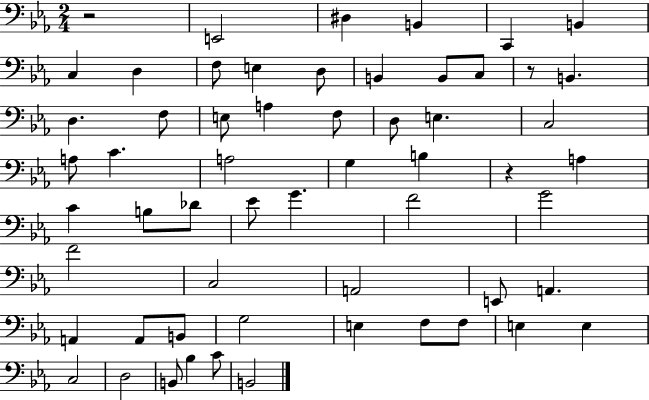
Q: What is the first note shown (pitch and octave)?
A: E2